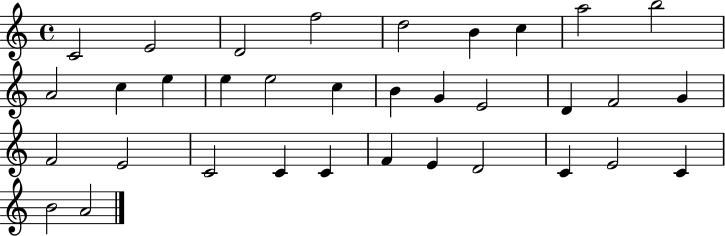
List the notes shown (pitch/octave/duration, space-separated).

C4/h E4/h D4/h F5/h D5/h B4/q C5/q A5/h B5/h A4/h C5/q E5/q E5/q E5/h C5/q B4/q G4/q E4/h D4/q F4/h G4/q F4/h E4/h C4/h C4/q C4/q F4/q E4/q D4/h C4/q E4/h C4/q B4/h A4/h